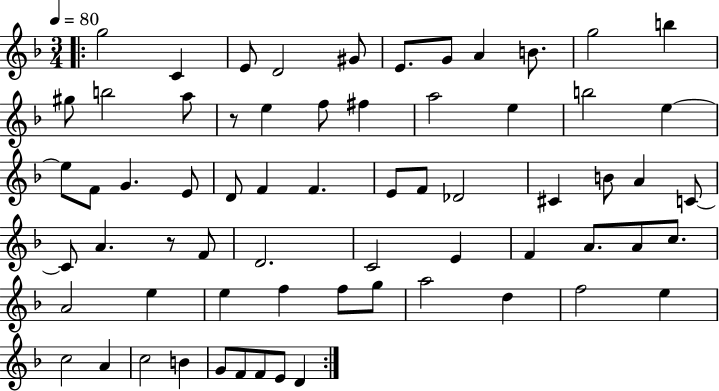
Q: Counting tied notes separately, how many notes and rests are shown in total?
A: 66